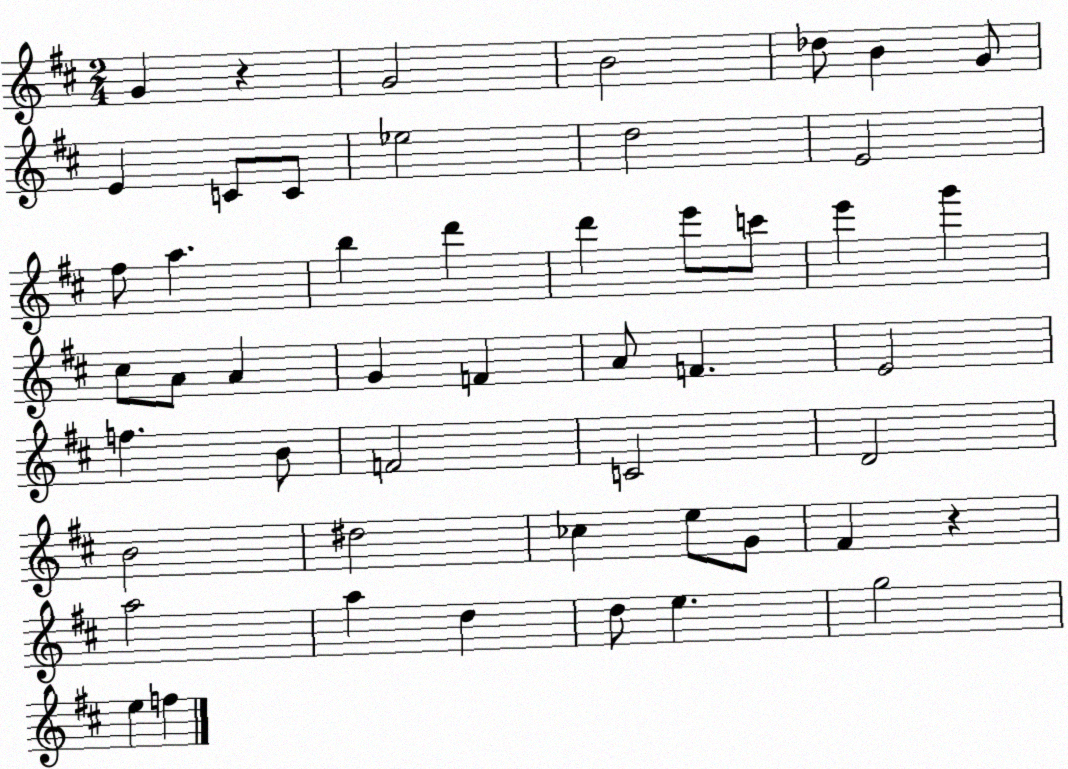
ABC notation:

X:1
T:
M:2/4
L:1/8
K:D
G2 z2 | G4 | B4 | _d B2 G |
E2 =C =C | _e4 | d4 | E4 |
f a3 | b2 d'2 | d'2 e' =c' | e'2 g'2 |
c A A2 | G2 =F2 | A =F3 | E4 |
=f3 B | =F4 | =C4 | D4 |
B4 | ^d4 | _c2 e G | F2 z2 |
a4 | a2 d2 | d e3 | g4 |
e2 =f2 |]